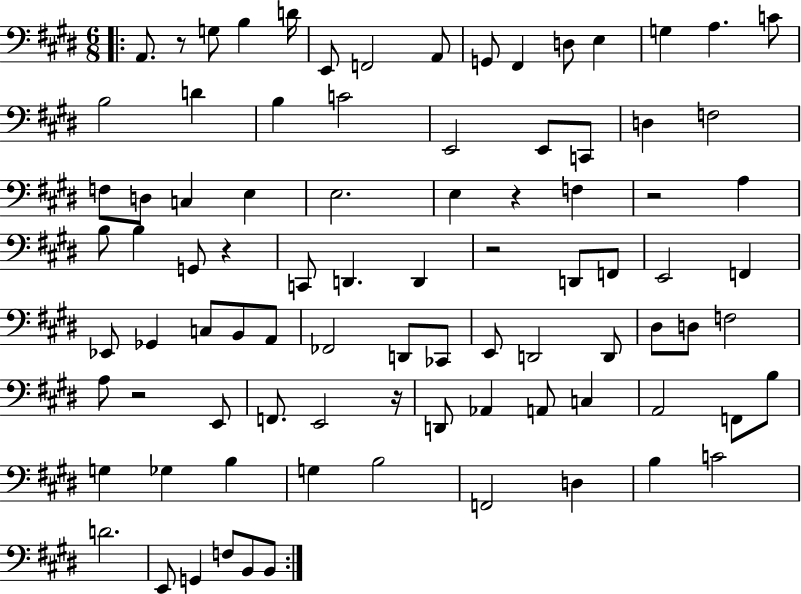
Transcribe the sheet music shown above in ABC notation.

X:1
T:
M:6/8
L:1/8
K:E clef=bass
|: A,,3/2 z =G, B,2 =D/2 | E,, =F,,4 A,, | =G,, F,,2 =D, E,2 | =G,2 A,3 =C |
B,4 =D2 | B,2 =C4 | E,,4 E,, =C,, | =D,2 =F,4 |
=F, =D, =C,2 E,2 | E,6 | E,2 z2 =F,2 | z4 A,2 |
B, B,2 =G,, z2 | =C,, =D,,3 =D,,2 | z4 =D,, =F,, | E,,4 =F,,2 |
_E,, _G,,2 =C, B,, A,, | _F,,4 =D,, _C,, | E,, =D,,4 =D,, | D, =D, =F,4 |
A, z4 E,, | =F,,3/2 E,,4 z/2 | =D,, _A,,2 =A,, =C,2 | A,,4 =F,, B, |
=G,2 _G,2 B,2 | =G,2 B,4 | =F,,4 =D,2 | B,2 =C4 |
=D6 | E,, =G,,2 =F, B,, B,, :|